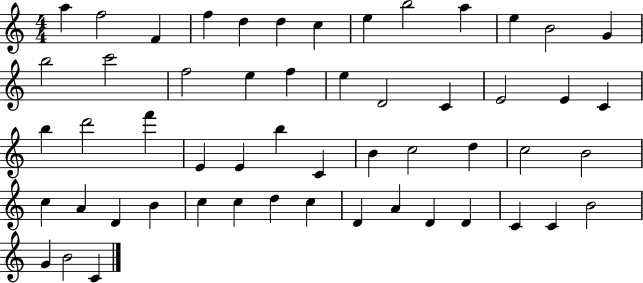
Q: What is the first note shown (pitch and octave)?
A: A5